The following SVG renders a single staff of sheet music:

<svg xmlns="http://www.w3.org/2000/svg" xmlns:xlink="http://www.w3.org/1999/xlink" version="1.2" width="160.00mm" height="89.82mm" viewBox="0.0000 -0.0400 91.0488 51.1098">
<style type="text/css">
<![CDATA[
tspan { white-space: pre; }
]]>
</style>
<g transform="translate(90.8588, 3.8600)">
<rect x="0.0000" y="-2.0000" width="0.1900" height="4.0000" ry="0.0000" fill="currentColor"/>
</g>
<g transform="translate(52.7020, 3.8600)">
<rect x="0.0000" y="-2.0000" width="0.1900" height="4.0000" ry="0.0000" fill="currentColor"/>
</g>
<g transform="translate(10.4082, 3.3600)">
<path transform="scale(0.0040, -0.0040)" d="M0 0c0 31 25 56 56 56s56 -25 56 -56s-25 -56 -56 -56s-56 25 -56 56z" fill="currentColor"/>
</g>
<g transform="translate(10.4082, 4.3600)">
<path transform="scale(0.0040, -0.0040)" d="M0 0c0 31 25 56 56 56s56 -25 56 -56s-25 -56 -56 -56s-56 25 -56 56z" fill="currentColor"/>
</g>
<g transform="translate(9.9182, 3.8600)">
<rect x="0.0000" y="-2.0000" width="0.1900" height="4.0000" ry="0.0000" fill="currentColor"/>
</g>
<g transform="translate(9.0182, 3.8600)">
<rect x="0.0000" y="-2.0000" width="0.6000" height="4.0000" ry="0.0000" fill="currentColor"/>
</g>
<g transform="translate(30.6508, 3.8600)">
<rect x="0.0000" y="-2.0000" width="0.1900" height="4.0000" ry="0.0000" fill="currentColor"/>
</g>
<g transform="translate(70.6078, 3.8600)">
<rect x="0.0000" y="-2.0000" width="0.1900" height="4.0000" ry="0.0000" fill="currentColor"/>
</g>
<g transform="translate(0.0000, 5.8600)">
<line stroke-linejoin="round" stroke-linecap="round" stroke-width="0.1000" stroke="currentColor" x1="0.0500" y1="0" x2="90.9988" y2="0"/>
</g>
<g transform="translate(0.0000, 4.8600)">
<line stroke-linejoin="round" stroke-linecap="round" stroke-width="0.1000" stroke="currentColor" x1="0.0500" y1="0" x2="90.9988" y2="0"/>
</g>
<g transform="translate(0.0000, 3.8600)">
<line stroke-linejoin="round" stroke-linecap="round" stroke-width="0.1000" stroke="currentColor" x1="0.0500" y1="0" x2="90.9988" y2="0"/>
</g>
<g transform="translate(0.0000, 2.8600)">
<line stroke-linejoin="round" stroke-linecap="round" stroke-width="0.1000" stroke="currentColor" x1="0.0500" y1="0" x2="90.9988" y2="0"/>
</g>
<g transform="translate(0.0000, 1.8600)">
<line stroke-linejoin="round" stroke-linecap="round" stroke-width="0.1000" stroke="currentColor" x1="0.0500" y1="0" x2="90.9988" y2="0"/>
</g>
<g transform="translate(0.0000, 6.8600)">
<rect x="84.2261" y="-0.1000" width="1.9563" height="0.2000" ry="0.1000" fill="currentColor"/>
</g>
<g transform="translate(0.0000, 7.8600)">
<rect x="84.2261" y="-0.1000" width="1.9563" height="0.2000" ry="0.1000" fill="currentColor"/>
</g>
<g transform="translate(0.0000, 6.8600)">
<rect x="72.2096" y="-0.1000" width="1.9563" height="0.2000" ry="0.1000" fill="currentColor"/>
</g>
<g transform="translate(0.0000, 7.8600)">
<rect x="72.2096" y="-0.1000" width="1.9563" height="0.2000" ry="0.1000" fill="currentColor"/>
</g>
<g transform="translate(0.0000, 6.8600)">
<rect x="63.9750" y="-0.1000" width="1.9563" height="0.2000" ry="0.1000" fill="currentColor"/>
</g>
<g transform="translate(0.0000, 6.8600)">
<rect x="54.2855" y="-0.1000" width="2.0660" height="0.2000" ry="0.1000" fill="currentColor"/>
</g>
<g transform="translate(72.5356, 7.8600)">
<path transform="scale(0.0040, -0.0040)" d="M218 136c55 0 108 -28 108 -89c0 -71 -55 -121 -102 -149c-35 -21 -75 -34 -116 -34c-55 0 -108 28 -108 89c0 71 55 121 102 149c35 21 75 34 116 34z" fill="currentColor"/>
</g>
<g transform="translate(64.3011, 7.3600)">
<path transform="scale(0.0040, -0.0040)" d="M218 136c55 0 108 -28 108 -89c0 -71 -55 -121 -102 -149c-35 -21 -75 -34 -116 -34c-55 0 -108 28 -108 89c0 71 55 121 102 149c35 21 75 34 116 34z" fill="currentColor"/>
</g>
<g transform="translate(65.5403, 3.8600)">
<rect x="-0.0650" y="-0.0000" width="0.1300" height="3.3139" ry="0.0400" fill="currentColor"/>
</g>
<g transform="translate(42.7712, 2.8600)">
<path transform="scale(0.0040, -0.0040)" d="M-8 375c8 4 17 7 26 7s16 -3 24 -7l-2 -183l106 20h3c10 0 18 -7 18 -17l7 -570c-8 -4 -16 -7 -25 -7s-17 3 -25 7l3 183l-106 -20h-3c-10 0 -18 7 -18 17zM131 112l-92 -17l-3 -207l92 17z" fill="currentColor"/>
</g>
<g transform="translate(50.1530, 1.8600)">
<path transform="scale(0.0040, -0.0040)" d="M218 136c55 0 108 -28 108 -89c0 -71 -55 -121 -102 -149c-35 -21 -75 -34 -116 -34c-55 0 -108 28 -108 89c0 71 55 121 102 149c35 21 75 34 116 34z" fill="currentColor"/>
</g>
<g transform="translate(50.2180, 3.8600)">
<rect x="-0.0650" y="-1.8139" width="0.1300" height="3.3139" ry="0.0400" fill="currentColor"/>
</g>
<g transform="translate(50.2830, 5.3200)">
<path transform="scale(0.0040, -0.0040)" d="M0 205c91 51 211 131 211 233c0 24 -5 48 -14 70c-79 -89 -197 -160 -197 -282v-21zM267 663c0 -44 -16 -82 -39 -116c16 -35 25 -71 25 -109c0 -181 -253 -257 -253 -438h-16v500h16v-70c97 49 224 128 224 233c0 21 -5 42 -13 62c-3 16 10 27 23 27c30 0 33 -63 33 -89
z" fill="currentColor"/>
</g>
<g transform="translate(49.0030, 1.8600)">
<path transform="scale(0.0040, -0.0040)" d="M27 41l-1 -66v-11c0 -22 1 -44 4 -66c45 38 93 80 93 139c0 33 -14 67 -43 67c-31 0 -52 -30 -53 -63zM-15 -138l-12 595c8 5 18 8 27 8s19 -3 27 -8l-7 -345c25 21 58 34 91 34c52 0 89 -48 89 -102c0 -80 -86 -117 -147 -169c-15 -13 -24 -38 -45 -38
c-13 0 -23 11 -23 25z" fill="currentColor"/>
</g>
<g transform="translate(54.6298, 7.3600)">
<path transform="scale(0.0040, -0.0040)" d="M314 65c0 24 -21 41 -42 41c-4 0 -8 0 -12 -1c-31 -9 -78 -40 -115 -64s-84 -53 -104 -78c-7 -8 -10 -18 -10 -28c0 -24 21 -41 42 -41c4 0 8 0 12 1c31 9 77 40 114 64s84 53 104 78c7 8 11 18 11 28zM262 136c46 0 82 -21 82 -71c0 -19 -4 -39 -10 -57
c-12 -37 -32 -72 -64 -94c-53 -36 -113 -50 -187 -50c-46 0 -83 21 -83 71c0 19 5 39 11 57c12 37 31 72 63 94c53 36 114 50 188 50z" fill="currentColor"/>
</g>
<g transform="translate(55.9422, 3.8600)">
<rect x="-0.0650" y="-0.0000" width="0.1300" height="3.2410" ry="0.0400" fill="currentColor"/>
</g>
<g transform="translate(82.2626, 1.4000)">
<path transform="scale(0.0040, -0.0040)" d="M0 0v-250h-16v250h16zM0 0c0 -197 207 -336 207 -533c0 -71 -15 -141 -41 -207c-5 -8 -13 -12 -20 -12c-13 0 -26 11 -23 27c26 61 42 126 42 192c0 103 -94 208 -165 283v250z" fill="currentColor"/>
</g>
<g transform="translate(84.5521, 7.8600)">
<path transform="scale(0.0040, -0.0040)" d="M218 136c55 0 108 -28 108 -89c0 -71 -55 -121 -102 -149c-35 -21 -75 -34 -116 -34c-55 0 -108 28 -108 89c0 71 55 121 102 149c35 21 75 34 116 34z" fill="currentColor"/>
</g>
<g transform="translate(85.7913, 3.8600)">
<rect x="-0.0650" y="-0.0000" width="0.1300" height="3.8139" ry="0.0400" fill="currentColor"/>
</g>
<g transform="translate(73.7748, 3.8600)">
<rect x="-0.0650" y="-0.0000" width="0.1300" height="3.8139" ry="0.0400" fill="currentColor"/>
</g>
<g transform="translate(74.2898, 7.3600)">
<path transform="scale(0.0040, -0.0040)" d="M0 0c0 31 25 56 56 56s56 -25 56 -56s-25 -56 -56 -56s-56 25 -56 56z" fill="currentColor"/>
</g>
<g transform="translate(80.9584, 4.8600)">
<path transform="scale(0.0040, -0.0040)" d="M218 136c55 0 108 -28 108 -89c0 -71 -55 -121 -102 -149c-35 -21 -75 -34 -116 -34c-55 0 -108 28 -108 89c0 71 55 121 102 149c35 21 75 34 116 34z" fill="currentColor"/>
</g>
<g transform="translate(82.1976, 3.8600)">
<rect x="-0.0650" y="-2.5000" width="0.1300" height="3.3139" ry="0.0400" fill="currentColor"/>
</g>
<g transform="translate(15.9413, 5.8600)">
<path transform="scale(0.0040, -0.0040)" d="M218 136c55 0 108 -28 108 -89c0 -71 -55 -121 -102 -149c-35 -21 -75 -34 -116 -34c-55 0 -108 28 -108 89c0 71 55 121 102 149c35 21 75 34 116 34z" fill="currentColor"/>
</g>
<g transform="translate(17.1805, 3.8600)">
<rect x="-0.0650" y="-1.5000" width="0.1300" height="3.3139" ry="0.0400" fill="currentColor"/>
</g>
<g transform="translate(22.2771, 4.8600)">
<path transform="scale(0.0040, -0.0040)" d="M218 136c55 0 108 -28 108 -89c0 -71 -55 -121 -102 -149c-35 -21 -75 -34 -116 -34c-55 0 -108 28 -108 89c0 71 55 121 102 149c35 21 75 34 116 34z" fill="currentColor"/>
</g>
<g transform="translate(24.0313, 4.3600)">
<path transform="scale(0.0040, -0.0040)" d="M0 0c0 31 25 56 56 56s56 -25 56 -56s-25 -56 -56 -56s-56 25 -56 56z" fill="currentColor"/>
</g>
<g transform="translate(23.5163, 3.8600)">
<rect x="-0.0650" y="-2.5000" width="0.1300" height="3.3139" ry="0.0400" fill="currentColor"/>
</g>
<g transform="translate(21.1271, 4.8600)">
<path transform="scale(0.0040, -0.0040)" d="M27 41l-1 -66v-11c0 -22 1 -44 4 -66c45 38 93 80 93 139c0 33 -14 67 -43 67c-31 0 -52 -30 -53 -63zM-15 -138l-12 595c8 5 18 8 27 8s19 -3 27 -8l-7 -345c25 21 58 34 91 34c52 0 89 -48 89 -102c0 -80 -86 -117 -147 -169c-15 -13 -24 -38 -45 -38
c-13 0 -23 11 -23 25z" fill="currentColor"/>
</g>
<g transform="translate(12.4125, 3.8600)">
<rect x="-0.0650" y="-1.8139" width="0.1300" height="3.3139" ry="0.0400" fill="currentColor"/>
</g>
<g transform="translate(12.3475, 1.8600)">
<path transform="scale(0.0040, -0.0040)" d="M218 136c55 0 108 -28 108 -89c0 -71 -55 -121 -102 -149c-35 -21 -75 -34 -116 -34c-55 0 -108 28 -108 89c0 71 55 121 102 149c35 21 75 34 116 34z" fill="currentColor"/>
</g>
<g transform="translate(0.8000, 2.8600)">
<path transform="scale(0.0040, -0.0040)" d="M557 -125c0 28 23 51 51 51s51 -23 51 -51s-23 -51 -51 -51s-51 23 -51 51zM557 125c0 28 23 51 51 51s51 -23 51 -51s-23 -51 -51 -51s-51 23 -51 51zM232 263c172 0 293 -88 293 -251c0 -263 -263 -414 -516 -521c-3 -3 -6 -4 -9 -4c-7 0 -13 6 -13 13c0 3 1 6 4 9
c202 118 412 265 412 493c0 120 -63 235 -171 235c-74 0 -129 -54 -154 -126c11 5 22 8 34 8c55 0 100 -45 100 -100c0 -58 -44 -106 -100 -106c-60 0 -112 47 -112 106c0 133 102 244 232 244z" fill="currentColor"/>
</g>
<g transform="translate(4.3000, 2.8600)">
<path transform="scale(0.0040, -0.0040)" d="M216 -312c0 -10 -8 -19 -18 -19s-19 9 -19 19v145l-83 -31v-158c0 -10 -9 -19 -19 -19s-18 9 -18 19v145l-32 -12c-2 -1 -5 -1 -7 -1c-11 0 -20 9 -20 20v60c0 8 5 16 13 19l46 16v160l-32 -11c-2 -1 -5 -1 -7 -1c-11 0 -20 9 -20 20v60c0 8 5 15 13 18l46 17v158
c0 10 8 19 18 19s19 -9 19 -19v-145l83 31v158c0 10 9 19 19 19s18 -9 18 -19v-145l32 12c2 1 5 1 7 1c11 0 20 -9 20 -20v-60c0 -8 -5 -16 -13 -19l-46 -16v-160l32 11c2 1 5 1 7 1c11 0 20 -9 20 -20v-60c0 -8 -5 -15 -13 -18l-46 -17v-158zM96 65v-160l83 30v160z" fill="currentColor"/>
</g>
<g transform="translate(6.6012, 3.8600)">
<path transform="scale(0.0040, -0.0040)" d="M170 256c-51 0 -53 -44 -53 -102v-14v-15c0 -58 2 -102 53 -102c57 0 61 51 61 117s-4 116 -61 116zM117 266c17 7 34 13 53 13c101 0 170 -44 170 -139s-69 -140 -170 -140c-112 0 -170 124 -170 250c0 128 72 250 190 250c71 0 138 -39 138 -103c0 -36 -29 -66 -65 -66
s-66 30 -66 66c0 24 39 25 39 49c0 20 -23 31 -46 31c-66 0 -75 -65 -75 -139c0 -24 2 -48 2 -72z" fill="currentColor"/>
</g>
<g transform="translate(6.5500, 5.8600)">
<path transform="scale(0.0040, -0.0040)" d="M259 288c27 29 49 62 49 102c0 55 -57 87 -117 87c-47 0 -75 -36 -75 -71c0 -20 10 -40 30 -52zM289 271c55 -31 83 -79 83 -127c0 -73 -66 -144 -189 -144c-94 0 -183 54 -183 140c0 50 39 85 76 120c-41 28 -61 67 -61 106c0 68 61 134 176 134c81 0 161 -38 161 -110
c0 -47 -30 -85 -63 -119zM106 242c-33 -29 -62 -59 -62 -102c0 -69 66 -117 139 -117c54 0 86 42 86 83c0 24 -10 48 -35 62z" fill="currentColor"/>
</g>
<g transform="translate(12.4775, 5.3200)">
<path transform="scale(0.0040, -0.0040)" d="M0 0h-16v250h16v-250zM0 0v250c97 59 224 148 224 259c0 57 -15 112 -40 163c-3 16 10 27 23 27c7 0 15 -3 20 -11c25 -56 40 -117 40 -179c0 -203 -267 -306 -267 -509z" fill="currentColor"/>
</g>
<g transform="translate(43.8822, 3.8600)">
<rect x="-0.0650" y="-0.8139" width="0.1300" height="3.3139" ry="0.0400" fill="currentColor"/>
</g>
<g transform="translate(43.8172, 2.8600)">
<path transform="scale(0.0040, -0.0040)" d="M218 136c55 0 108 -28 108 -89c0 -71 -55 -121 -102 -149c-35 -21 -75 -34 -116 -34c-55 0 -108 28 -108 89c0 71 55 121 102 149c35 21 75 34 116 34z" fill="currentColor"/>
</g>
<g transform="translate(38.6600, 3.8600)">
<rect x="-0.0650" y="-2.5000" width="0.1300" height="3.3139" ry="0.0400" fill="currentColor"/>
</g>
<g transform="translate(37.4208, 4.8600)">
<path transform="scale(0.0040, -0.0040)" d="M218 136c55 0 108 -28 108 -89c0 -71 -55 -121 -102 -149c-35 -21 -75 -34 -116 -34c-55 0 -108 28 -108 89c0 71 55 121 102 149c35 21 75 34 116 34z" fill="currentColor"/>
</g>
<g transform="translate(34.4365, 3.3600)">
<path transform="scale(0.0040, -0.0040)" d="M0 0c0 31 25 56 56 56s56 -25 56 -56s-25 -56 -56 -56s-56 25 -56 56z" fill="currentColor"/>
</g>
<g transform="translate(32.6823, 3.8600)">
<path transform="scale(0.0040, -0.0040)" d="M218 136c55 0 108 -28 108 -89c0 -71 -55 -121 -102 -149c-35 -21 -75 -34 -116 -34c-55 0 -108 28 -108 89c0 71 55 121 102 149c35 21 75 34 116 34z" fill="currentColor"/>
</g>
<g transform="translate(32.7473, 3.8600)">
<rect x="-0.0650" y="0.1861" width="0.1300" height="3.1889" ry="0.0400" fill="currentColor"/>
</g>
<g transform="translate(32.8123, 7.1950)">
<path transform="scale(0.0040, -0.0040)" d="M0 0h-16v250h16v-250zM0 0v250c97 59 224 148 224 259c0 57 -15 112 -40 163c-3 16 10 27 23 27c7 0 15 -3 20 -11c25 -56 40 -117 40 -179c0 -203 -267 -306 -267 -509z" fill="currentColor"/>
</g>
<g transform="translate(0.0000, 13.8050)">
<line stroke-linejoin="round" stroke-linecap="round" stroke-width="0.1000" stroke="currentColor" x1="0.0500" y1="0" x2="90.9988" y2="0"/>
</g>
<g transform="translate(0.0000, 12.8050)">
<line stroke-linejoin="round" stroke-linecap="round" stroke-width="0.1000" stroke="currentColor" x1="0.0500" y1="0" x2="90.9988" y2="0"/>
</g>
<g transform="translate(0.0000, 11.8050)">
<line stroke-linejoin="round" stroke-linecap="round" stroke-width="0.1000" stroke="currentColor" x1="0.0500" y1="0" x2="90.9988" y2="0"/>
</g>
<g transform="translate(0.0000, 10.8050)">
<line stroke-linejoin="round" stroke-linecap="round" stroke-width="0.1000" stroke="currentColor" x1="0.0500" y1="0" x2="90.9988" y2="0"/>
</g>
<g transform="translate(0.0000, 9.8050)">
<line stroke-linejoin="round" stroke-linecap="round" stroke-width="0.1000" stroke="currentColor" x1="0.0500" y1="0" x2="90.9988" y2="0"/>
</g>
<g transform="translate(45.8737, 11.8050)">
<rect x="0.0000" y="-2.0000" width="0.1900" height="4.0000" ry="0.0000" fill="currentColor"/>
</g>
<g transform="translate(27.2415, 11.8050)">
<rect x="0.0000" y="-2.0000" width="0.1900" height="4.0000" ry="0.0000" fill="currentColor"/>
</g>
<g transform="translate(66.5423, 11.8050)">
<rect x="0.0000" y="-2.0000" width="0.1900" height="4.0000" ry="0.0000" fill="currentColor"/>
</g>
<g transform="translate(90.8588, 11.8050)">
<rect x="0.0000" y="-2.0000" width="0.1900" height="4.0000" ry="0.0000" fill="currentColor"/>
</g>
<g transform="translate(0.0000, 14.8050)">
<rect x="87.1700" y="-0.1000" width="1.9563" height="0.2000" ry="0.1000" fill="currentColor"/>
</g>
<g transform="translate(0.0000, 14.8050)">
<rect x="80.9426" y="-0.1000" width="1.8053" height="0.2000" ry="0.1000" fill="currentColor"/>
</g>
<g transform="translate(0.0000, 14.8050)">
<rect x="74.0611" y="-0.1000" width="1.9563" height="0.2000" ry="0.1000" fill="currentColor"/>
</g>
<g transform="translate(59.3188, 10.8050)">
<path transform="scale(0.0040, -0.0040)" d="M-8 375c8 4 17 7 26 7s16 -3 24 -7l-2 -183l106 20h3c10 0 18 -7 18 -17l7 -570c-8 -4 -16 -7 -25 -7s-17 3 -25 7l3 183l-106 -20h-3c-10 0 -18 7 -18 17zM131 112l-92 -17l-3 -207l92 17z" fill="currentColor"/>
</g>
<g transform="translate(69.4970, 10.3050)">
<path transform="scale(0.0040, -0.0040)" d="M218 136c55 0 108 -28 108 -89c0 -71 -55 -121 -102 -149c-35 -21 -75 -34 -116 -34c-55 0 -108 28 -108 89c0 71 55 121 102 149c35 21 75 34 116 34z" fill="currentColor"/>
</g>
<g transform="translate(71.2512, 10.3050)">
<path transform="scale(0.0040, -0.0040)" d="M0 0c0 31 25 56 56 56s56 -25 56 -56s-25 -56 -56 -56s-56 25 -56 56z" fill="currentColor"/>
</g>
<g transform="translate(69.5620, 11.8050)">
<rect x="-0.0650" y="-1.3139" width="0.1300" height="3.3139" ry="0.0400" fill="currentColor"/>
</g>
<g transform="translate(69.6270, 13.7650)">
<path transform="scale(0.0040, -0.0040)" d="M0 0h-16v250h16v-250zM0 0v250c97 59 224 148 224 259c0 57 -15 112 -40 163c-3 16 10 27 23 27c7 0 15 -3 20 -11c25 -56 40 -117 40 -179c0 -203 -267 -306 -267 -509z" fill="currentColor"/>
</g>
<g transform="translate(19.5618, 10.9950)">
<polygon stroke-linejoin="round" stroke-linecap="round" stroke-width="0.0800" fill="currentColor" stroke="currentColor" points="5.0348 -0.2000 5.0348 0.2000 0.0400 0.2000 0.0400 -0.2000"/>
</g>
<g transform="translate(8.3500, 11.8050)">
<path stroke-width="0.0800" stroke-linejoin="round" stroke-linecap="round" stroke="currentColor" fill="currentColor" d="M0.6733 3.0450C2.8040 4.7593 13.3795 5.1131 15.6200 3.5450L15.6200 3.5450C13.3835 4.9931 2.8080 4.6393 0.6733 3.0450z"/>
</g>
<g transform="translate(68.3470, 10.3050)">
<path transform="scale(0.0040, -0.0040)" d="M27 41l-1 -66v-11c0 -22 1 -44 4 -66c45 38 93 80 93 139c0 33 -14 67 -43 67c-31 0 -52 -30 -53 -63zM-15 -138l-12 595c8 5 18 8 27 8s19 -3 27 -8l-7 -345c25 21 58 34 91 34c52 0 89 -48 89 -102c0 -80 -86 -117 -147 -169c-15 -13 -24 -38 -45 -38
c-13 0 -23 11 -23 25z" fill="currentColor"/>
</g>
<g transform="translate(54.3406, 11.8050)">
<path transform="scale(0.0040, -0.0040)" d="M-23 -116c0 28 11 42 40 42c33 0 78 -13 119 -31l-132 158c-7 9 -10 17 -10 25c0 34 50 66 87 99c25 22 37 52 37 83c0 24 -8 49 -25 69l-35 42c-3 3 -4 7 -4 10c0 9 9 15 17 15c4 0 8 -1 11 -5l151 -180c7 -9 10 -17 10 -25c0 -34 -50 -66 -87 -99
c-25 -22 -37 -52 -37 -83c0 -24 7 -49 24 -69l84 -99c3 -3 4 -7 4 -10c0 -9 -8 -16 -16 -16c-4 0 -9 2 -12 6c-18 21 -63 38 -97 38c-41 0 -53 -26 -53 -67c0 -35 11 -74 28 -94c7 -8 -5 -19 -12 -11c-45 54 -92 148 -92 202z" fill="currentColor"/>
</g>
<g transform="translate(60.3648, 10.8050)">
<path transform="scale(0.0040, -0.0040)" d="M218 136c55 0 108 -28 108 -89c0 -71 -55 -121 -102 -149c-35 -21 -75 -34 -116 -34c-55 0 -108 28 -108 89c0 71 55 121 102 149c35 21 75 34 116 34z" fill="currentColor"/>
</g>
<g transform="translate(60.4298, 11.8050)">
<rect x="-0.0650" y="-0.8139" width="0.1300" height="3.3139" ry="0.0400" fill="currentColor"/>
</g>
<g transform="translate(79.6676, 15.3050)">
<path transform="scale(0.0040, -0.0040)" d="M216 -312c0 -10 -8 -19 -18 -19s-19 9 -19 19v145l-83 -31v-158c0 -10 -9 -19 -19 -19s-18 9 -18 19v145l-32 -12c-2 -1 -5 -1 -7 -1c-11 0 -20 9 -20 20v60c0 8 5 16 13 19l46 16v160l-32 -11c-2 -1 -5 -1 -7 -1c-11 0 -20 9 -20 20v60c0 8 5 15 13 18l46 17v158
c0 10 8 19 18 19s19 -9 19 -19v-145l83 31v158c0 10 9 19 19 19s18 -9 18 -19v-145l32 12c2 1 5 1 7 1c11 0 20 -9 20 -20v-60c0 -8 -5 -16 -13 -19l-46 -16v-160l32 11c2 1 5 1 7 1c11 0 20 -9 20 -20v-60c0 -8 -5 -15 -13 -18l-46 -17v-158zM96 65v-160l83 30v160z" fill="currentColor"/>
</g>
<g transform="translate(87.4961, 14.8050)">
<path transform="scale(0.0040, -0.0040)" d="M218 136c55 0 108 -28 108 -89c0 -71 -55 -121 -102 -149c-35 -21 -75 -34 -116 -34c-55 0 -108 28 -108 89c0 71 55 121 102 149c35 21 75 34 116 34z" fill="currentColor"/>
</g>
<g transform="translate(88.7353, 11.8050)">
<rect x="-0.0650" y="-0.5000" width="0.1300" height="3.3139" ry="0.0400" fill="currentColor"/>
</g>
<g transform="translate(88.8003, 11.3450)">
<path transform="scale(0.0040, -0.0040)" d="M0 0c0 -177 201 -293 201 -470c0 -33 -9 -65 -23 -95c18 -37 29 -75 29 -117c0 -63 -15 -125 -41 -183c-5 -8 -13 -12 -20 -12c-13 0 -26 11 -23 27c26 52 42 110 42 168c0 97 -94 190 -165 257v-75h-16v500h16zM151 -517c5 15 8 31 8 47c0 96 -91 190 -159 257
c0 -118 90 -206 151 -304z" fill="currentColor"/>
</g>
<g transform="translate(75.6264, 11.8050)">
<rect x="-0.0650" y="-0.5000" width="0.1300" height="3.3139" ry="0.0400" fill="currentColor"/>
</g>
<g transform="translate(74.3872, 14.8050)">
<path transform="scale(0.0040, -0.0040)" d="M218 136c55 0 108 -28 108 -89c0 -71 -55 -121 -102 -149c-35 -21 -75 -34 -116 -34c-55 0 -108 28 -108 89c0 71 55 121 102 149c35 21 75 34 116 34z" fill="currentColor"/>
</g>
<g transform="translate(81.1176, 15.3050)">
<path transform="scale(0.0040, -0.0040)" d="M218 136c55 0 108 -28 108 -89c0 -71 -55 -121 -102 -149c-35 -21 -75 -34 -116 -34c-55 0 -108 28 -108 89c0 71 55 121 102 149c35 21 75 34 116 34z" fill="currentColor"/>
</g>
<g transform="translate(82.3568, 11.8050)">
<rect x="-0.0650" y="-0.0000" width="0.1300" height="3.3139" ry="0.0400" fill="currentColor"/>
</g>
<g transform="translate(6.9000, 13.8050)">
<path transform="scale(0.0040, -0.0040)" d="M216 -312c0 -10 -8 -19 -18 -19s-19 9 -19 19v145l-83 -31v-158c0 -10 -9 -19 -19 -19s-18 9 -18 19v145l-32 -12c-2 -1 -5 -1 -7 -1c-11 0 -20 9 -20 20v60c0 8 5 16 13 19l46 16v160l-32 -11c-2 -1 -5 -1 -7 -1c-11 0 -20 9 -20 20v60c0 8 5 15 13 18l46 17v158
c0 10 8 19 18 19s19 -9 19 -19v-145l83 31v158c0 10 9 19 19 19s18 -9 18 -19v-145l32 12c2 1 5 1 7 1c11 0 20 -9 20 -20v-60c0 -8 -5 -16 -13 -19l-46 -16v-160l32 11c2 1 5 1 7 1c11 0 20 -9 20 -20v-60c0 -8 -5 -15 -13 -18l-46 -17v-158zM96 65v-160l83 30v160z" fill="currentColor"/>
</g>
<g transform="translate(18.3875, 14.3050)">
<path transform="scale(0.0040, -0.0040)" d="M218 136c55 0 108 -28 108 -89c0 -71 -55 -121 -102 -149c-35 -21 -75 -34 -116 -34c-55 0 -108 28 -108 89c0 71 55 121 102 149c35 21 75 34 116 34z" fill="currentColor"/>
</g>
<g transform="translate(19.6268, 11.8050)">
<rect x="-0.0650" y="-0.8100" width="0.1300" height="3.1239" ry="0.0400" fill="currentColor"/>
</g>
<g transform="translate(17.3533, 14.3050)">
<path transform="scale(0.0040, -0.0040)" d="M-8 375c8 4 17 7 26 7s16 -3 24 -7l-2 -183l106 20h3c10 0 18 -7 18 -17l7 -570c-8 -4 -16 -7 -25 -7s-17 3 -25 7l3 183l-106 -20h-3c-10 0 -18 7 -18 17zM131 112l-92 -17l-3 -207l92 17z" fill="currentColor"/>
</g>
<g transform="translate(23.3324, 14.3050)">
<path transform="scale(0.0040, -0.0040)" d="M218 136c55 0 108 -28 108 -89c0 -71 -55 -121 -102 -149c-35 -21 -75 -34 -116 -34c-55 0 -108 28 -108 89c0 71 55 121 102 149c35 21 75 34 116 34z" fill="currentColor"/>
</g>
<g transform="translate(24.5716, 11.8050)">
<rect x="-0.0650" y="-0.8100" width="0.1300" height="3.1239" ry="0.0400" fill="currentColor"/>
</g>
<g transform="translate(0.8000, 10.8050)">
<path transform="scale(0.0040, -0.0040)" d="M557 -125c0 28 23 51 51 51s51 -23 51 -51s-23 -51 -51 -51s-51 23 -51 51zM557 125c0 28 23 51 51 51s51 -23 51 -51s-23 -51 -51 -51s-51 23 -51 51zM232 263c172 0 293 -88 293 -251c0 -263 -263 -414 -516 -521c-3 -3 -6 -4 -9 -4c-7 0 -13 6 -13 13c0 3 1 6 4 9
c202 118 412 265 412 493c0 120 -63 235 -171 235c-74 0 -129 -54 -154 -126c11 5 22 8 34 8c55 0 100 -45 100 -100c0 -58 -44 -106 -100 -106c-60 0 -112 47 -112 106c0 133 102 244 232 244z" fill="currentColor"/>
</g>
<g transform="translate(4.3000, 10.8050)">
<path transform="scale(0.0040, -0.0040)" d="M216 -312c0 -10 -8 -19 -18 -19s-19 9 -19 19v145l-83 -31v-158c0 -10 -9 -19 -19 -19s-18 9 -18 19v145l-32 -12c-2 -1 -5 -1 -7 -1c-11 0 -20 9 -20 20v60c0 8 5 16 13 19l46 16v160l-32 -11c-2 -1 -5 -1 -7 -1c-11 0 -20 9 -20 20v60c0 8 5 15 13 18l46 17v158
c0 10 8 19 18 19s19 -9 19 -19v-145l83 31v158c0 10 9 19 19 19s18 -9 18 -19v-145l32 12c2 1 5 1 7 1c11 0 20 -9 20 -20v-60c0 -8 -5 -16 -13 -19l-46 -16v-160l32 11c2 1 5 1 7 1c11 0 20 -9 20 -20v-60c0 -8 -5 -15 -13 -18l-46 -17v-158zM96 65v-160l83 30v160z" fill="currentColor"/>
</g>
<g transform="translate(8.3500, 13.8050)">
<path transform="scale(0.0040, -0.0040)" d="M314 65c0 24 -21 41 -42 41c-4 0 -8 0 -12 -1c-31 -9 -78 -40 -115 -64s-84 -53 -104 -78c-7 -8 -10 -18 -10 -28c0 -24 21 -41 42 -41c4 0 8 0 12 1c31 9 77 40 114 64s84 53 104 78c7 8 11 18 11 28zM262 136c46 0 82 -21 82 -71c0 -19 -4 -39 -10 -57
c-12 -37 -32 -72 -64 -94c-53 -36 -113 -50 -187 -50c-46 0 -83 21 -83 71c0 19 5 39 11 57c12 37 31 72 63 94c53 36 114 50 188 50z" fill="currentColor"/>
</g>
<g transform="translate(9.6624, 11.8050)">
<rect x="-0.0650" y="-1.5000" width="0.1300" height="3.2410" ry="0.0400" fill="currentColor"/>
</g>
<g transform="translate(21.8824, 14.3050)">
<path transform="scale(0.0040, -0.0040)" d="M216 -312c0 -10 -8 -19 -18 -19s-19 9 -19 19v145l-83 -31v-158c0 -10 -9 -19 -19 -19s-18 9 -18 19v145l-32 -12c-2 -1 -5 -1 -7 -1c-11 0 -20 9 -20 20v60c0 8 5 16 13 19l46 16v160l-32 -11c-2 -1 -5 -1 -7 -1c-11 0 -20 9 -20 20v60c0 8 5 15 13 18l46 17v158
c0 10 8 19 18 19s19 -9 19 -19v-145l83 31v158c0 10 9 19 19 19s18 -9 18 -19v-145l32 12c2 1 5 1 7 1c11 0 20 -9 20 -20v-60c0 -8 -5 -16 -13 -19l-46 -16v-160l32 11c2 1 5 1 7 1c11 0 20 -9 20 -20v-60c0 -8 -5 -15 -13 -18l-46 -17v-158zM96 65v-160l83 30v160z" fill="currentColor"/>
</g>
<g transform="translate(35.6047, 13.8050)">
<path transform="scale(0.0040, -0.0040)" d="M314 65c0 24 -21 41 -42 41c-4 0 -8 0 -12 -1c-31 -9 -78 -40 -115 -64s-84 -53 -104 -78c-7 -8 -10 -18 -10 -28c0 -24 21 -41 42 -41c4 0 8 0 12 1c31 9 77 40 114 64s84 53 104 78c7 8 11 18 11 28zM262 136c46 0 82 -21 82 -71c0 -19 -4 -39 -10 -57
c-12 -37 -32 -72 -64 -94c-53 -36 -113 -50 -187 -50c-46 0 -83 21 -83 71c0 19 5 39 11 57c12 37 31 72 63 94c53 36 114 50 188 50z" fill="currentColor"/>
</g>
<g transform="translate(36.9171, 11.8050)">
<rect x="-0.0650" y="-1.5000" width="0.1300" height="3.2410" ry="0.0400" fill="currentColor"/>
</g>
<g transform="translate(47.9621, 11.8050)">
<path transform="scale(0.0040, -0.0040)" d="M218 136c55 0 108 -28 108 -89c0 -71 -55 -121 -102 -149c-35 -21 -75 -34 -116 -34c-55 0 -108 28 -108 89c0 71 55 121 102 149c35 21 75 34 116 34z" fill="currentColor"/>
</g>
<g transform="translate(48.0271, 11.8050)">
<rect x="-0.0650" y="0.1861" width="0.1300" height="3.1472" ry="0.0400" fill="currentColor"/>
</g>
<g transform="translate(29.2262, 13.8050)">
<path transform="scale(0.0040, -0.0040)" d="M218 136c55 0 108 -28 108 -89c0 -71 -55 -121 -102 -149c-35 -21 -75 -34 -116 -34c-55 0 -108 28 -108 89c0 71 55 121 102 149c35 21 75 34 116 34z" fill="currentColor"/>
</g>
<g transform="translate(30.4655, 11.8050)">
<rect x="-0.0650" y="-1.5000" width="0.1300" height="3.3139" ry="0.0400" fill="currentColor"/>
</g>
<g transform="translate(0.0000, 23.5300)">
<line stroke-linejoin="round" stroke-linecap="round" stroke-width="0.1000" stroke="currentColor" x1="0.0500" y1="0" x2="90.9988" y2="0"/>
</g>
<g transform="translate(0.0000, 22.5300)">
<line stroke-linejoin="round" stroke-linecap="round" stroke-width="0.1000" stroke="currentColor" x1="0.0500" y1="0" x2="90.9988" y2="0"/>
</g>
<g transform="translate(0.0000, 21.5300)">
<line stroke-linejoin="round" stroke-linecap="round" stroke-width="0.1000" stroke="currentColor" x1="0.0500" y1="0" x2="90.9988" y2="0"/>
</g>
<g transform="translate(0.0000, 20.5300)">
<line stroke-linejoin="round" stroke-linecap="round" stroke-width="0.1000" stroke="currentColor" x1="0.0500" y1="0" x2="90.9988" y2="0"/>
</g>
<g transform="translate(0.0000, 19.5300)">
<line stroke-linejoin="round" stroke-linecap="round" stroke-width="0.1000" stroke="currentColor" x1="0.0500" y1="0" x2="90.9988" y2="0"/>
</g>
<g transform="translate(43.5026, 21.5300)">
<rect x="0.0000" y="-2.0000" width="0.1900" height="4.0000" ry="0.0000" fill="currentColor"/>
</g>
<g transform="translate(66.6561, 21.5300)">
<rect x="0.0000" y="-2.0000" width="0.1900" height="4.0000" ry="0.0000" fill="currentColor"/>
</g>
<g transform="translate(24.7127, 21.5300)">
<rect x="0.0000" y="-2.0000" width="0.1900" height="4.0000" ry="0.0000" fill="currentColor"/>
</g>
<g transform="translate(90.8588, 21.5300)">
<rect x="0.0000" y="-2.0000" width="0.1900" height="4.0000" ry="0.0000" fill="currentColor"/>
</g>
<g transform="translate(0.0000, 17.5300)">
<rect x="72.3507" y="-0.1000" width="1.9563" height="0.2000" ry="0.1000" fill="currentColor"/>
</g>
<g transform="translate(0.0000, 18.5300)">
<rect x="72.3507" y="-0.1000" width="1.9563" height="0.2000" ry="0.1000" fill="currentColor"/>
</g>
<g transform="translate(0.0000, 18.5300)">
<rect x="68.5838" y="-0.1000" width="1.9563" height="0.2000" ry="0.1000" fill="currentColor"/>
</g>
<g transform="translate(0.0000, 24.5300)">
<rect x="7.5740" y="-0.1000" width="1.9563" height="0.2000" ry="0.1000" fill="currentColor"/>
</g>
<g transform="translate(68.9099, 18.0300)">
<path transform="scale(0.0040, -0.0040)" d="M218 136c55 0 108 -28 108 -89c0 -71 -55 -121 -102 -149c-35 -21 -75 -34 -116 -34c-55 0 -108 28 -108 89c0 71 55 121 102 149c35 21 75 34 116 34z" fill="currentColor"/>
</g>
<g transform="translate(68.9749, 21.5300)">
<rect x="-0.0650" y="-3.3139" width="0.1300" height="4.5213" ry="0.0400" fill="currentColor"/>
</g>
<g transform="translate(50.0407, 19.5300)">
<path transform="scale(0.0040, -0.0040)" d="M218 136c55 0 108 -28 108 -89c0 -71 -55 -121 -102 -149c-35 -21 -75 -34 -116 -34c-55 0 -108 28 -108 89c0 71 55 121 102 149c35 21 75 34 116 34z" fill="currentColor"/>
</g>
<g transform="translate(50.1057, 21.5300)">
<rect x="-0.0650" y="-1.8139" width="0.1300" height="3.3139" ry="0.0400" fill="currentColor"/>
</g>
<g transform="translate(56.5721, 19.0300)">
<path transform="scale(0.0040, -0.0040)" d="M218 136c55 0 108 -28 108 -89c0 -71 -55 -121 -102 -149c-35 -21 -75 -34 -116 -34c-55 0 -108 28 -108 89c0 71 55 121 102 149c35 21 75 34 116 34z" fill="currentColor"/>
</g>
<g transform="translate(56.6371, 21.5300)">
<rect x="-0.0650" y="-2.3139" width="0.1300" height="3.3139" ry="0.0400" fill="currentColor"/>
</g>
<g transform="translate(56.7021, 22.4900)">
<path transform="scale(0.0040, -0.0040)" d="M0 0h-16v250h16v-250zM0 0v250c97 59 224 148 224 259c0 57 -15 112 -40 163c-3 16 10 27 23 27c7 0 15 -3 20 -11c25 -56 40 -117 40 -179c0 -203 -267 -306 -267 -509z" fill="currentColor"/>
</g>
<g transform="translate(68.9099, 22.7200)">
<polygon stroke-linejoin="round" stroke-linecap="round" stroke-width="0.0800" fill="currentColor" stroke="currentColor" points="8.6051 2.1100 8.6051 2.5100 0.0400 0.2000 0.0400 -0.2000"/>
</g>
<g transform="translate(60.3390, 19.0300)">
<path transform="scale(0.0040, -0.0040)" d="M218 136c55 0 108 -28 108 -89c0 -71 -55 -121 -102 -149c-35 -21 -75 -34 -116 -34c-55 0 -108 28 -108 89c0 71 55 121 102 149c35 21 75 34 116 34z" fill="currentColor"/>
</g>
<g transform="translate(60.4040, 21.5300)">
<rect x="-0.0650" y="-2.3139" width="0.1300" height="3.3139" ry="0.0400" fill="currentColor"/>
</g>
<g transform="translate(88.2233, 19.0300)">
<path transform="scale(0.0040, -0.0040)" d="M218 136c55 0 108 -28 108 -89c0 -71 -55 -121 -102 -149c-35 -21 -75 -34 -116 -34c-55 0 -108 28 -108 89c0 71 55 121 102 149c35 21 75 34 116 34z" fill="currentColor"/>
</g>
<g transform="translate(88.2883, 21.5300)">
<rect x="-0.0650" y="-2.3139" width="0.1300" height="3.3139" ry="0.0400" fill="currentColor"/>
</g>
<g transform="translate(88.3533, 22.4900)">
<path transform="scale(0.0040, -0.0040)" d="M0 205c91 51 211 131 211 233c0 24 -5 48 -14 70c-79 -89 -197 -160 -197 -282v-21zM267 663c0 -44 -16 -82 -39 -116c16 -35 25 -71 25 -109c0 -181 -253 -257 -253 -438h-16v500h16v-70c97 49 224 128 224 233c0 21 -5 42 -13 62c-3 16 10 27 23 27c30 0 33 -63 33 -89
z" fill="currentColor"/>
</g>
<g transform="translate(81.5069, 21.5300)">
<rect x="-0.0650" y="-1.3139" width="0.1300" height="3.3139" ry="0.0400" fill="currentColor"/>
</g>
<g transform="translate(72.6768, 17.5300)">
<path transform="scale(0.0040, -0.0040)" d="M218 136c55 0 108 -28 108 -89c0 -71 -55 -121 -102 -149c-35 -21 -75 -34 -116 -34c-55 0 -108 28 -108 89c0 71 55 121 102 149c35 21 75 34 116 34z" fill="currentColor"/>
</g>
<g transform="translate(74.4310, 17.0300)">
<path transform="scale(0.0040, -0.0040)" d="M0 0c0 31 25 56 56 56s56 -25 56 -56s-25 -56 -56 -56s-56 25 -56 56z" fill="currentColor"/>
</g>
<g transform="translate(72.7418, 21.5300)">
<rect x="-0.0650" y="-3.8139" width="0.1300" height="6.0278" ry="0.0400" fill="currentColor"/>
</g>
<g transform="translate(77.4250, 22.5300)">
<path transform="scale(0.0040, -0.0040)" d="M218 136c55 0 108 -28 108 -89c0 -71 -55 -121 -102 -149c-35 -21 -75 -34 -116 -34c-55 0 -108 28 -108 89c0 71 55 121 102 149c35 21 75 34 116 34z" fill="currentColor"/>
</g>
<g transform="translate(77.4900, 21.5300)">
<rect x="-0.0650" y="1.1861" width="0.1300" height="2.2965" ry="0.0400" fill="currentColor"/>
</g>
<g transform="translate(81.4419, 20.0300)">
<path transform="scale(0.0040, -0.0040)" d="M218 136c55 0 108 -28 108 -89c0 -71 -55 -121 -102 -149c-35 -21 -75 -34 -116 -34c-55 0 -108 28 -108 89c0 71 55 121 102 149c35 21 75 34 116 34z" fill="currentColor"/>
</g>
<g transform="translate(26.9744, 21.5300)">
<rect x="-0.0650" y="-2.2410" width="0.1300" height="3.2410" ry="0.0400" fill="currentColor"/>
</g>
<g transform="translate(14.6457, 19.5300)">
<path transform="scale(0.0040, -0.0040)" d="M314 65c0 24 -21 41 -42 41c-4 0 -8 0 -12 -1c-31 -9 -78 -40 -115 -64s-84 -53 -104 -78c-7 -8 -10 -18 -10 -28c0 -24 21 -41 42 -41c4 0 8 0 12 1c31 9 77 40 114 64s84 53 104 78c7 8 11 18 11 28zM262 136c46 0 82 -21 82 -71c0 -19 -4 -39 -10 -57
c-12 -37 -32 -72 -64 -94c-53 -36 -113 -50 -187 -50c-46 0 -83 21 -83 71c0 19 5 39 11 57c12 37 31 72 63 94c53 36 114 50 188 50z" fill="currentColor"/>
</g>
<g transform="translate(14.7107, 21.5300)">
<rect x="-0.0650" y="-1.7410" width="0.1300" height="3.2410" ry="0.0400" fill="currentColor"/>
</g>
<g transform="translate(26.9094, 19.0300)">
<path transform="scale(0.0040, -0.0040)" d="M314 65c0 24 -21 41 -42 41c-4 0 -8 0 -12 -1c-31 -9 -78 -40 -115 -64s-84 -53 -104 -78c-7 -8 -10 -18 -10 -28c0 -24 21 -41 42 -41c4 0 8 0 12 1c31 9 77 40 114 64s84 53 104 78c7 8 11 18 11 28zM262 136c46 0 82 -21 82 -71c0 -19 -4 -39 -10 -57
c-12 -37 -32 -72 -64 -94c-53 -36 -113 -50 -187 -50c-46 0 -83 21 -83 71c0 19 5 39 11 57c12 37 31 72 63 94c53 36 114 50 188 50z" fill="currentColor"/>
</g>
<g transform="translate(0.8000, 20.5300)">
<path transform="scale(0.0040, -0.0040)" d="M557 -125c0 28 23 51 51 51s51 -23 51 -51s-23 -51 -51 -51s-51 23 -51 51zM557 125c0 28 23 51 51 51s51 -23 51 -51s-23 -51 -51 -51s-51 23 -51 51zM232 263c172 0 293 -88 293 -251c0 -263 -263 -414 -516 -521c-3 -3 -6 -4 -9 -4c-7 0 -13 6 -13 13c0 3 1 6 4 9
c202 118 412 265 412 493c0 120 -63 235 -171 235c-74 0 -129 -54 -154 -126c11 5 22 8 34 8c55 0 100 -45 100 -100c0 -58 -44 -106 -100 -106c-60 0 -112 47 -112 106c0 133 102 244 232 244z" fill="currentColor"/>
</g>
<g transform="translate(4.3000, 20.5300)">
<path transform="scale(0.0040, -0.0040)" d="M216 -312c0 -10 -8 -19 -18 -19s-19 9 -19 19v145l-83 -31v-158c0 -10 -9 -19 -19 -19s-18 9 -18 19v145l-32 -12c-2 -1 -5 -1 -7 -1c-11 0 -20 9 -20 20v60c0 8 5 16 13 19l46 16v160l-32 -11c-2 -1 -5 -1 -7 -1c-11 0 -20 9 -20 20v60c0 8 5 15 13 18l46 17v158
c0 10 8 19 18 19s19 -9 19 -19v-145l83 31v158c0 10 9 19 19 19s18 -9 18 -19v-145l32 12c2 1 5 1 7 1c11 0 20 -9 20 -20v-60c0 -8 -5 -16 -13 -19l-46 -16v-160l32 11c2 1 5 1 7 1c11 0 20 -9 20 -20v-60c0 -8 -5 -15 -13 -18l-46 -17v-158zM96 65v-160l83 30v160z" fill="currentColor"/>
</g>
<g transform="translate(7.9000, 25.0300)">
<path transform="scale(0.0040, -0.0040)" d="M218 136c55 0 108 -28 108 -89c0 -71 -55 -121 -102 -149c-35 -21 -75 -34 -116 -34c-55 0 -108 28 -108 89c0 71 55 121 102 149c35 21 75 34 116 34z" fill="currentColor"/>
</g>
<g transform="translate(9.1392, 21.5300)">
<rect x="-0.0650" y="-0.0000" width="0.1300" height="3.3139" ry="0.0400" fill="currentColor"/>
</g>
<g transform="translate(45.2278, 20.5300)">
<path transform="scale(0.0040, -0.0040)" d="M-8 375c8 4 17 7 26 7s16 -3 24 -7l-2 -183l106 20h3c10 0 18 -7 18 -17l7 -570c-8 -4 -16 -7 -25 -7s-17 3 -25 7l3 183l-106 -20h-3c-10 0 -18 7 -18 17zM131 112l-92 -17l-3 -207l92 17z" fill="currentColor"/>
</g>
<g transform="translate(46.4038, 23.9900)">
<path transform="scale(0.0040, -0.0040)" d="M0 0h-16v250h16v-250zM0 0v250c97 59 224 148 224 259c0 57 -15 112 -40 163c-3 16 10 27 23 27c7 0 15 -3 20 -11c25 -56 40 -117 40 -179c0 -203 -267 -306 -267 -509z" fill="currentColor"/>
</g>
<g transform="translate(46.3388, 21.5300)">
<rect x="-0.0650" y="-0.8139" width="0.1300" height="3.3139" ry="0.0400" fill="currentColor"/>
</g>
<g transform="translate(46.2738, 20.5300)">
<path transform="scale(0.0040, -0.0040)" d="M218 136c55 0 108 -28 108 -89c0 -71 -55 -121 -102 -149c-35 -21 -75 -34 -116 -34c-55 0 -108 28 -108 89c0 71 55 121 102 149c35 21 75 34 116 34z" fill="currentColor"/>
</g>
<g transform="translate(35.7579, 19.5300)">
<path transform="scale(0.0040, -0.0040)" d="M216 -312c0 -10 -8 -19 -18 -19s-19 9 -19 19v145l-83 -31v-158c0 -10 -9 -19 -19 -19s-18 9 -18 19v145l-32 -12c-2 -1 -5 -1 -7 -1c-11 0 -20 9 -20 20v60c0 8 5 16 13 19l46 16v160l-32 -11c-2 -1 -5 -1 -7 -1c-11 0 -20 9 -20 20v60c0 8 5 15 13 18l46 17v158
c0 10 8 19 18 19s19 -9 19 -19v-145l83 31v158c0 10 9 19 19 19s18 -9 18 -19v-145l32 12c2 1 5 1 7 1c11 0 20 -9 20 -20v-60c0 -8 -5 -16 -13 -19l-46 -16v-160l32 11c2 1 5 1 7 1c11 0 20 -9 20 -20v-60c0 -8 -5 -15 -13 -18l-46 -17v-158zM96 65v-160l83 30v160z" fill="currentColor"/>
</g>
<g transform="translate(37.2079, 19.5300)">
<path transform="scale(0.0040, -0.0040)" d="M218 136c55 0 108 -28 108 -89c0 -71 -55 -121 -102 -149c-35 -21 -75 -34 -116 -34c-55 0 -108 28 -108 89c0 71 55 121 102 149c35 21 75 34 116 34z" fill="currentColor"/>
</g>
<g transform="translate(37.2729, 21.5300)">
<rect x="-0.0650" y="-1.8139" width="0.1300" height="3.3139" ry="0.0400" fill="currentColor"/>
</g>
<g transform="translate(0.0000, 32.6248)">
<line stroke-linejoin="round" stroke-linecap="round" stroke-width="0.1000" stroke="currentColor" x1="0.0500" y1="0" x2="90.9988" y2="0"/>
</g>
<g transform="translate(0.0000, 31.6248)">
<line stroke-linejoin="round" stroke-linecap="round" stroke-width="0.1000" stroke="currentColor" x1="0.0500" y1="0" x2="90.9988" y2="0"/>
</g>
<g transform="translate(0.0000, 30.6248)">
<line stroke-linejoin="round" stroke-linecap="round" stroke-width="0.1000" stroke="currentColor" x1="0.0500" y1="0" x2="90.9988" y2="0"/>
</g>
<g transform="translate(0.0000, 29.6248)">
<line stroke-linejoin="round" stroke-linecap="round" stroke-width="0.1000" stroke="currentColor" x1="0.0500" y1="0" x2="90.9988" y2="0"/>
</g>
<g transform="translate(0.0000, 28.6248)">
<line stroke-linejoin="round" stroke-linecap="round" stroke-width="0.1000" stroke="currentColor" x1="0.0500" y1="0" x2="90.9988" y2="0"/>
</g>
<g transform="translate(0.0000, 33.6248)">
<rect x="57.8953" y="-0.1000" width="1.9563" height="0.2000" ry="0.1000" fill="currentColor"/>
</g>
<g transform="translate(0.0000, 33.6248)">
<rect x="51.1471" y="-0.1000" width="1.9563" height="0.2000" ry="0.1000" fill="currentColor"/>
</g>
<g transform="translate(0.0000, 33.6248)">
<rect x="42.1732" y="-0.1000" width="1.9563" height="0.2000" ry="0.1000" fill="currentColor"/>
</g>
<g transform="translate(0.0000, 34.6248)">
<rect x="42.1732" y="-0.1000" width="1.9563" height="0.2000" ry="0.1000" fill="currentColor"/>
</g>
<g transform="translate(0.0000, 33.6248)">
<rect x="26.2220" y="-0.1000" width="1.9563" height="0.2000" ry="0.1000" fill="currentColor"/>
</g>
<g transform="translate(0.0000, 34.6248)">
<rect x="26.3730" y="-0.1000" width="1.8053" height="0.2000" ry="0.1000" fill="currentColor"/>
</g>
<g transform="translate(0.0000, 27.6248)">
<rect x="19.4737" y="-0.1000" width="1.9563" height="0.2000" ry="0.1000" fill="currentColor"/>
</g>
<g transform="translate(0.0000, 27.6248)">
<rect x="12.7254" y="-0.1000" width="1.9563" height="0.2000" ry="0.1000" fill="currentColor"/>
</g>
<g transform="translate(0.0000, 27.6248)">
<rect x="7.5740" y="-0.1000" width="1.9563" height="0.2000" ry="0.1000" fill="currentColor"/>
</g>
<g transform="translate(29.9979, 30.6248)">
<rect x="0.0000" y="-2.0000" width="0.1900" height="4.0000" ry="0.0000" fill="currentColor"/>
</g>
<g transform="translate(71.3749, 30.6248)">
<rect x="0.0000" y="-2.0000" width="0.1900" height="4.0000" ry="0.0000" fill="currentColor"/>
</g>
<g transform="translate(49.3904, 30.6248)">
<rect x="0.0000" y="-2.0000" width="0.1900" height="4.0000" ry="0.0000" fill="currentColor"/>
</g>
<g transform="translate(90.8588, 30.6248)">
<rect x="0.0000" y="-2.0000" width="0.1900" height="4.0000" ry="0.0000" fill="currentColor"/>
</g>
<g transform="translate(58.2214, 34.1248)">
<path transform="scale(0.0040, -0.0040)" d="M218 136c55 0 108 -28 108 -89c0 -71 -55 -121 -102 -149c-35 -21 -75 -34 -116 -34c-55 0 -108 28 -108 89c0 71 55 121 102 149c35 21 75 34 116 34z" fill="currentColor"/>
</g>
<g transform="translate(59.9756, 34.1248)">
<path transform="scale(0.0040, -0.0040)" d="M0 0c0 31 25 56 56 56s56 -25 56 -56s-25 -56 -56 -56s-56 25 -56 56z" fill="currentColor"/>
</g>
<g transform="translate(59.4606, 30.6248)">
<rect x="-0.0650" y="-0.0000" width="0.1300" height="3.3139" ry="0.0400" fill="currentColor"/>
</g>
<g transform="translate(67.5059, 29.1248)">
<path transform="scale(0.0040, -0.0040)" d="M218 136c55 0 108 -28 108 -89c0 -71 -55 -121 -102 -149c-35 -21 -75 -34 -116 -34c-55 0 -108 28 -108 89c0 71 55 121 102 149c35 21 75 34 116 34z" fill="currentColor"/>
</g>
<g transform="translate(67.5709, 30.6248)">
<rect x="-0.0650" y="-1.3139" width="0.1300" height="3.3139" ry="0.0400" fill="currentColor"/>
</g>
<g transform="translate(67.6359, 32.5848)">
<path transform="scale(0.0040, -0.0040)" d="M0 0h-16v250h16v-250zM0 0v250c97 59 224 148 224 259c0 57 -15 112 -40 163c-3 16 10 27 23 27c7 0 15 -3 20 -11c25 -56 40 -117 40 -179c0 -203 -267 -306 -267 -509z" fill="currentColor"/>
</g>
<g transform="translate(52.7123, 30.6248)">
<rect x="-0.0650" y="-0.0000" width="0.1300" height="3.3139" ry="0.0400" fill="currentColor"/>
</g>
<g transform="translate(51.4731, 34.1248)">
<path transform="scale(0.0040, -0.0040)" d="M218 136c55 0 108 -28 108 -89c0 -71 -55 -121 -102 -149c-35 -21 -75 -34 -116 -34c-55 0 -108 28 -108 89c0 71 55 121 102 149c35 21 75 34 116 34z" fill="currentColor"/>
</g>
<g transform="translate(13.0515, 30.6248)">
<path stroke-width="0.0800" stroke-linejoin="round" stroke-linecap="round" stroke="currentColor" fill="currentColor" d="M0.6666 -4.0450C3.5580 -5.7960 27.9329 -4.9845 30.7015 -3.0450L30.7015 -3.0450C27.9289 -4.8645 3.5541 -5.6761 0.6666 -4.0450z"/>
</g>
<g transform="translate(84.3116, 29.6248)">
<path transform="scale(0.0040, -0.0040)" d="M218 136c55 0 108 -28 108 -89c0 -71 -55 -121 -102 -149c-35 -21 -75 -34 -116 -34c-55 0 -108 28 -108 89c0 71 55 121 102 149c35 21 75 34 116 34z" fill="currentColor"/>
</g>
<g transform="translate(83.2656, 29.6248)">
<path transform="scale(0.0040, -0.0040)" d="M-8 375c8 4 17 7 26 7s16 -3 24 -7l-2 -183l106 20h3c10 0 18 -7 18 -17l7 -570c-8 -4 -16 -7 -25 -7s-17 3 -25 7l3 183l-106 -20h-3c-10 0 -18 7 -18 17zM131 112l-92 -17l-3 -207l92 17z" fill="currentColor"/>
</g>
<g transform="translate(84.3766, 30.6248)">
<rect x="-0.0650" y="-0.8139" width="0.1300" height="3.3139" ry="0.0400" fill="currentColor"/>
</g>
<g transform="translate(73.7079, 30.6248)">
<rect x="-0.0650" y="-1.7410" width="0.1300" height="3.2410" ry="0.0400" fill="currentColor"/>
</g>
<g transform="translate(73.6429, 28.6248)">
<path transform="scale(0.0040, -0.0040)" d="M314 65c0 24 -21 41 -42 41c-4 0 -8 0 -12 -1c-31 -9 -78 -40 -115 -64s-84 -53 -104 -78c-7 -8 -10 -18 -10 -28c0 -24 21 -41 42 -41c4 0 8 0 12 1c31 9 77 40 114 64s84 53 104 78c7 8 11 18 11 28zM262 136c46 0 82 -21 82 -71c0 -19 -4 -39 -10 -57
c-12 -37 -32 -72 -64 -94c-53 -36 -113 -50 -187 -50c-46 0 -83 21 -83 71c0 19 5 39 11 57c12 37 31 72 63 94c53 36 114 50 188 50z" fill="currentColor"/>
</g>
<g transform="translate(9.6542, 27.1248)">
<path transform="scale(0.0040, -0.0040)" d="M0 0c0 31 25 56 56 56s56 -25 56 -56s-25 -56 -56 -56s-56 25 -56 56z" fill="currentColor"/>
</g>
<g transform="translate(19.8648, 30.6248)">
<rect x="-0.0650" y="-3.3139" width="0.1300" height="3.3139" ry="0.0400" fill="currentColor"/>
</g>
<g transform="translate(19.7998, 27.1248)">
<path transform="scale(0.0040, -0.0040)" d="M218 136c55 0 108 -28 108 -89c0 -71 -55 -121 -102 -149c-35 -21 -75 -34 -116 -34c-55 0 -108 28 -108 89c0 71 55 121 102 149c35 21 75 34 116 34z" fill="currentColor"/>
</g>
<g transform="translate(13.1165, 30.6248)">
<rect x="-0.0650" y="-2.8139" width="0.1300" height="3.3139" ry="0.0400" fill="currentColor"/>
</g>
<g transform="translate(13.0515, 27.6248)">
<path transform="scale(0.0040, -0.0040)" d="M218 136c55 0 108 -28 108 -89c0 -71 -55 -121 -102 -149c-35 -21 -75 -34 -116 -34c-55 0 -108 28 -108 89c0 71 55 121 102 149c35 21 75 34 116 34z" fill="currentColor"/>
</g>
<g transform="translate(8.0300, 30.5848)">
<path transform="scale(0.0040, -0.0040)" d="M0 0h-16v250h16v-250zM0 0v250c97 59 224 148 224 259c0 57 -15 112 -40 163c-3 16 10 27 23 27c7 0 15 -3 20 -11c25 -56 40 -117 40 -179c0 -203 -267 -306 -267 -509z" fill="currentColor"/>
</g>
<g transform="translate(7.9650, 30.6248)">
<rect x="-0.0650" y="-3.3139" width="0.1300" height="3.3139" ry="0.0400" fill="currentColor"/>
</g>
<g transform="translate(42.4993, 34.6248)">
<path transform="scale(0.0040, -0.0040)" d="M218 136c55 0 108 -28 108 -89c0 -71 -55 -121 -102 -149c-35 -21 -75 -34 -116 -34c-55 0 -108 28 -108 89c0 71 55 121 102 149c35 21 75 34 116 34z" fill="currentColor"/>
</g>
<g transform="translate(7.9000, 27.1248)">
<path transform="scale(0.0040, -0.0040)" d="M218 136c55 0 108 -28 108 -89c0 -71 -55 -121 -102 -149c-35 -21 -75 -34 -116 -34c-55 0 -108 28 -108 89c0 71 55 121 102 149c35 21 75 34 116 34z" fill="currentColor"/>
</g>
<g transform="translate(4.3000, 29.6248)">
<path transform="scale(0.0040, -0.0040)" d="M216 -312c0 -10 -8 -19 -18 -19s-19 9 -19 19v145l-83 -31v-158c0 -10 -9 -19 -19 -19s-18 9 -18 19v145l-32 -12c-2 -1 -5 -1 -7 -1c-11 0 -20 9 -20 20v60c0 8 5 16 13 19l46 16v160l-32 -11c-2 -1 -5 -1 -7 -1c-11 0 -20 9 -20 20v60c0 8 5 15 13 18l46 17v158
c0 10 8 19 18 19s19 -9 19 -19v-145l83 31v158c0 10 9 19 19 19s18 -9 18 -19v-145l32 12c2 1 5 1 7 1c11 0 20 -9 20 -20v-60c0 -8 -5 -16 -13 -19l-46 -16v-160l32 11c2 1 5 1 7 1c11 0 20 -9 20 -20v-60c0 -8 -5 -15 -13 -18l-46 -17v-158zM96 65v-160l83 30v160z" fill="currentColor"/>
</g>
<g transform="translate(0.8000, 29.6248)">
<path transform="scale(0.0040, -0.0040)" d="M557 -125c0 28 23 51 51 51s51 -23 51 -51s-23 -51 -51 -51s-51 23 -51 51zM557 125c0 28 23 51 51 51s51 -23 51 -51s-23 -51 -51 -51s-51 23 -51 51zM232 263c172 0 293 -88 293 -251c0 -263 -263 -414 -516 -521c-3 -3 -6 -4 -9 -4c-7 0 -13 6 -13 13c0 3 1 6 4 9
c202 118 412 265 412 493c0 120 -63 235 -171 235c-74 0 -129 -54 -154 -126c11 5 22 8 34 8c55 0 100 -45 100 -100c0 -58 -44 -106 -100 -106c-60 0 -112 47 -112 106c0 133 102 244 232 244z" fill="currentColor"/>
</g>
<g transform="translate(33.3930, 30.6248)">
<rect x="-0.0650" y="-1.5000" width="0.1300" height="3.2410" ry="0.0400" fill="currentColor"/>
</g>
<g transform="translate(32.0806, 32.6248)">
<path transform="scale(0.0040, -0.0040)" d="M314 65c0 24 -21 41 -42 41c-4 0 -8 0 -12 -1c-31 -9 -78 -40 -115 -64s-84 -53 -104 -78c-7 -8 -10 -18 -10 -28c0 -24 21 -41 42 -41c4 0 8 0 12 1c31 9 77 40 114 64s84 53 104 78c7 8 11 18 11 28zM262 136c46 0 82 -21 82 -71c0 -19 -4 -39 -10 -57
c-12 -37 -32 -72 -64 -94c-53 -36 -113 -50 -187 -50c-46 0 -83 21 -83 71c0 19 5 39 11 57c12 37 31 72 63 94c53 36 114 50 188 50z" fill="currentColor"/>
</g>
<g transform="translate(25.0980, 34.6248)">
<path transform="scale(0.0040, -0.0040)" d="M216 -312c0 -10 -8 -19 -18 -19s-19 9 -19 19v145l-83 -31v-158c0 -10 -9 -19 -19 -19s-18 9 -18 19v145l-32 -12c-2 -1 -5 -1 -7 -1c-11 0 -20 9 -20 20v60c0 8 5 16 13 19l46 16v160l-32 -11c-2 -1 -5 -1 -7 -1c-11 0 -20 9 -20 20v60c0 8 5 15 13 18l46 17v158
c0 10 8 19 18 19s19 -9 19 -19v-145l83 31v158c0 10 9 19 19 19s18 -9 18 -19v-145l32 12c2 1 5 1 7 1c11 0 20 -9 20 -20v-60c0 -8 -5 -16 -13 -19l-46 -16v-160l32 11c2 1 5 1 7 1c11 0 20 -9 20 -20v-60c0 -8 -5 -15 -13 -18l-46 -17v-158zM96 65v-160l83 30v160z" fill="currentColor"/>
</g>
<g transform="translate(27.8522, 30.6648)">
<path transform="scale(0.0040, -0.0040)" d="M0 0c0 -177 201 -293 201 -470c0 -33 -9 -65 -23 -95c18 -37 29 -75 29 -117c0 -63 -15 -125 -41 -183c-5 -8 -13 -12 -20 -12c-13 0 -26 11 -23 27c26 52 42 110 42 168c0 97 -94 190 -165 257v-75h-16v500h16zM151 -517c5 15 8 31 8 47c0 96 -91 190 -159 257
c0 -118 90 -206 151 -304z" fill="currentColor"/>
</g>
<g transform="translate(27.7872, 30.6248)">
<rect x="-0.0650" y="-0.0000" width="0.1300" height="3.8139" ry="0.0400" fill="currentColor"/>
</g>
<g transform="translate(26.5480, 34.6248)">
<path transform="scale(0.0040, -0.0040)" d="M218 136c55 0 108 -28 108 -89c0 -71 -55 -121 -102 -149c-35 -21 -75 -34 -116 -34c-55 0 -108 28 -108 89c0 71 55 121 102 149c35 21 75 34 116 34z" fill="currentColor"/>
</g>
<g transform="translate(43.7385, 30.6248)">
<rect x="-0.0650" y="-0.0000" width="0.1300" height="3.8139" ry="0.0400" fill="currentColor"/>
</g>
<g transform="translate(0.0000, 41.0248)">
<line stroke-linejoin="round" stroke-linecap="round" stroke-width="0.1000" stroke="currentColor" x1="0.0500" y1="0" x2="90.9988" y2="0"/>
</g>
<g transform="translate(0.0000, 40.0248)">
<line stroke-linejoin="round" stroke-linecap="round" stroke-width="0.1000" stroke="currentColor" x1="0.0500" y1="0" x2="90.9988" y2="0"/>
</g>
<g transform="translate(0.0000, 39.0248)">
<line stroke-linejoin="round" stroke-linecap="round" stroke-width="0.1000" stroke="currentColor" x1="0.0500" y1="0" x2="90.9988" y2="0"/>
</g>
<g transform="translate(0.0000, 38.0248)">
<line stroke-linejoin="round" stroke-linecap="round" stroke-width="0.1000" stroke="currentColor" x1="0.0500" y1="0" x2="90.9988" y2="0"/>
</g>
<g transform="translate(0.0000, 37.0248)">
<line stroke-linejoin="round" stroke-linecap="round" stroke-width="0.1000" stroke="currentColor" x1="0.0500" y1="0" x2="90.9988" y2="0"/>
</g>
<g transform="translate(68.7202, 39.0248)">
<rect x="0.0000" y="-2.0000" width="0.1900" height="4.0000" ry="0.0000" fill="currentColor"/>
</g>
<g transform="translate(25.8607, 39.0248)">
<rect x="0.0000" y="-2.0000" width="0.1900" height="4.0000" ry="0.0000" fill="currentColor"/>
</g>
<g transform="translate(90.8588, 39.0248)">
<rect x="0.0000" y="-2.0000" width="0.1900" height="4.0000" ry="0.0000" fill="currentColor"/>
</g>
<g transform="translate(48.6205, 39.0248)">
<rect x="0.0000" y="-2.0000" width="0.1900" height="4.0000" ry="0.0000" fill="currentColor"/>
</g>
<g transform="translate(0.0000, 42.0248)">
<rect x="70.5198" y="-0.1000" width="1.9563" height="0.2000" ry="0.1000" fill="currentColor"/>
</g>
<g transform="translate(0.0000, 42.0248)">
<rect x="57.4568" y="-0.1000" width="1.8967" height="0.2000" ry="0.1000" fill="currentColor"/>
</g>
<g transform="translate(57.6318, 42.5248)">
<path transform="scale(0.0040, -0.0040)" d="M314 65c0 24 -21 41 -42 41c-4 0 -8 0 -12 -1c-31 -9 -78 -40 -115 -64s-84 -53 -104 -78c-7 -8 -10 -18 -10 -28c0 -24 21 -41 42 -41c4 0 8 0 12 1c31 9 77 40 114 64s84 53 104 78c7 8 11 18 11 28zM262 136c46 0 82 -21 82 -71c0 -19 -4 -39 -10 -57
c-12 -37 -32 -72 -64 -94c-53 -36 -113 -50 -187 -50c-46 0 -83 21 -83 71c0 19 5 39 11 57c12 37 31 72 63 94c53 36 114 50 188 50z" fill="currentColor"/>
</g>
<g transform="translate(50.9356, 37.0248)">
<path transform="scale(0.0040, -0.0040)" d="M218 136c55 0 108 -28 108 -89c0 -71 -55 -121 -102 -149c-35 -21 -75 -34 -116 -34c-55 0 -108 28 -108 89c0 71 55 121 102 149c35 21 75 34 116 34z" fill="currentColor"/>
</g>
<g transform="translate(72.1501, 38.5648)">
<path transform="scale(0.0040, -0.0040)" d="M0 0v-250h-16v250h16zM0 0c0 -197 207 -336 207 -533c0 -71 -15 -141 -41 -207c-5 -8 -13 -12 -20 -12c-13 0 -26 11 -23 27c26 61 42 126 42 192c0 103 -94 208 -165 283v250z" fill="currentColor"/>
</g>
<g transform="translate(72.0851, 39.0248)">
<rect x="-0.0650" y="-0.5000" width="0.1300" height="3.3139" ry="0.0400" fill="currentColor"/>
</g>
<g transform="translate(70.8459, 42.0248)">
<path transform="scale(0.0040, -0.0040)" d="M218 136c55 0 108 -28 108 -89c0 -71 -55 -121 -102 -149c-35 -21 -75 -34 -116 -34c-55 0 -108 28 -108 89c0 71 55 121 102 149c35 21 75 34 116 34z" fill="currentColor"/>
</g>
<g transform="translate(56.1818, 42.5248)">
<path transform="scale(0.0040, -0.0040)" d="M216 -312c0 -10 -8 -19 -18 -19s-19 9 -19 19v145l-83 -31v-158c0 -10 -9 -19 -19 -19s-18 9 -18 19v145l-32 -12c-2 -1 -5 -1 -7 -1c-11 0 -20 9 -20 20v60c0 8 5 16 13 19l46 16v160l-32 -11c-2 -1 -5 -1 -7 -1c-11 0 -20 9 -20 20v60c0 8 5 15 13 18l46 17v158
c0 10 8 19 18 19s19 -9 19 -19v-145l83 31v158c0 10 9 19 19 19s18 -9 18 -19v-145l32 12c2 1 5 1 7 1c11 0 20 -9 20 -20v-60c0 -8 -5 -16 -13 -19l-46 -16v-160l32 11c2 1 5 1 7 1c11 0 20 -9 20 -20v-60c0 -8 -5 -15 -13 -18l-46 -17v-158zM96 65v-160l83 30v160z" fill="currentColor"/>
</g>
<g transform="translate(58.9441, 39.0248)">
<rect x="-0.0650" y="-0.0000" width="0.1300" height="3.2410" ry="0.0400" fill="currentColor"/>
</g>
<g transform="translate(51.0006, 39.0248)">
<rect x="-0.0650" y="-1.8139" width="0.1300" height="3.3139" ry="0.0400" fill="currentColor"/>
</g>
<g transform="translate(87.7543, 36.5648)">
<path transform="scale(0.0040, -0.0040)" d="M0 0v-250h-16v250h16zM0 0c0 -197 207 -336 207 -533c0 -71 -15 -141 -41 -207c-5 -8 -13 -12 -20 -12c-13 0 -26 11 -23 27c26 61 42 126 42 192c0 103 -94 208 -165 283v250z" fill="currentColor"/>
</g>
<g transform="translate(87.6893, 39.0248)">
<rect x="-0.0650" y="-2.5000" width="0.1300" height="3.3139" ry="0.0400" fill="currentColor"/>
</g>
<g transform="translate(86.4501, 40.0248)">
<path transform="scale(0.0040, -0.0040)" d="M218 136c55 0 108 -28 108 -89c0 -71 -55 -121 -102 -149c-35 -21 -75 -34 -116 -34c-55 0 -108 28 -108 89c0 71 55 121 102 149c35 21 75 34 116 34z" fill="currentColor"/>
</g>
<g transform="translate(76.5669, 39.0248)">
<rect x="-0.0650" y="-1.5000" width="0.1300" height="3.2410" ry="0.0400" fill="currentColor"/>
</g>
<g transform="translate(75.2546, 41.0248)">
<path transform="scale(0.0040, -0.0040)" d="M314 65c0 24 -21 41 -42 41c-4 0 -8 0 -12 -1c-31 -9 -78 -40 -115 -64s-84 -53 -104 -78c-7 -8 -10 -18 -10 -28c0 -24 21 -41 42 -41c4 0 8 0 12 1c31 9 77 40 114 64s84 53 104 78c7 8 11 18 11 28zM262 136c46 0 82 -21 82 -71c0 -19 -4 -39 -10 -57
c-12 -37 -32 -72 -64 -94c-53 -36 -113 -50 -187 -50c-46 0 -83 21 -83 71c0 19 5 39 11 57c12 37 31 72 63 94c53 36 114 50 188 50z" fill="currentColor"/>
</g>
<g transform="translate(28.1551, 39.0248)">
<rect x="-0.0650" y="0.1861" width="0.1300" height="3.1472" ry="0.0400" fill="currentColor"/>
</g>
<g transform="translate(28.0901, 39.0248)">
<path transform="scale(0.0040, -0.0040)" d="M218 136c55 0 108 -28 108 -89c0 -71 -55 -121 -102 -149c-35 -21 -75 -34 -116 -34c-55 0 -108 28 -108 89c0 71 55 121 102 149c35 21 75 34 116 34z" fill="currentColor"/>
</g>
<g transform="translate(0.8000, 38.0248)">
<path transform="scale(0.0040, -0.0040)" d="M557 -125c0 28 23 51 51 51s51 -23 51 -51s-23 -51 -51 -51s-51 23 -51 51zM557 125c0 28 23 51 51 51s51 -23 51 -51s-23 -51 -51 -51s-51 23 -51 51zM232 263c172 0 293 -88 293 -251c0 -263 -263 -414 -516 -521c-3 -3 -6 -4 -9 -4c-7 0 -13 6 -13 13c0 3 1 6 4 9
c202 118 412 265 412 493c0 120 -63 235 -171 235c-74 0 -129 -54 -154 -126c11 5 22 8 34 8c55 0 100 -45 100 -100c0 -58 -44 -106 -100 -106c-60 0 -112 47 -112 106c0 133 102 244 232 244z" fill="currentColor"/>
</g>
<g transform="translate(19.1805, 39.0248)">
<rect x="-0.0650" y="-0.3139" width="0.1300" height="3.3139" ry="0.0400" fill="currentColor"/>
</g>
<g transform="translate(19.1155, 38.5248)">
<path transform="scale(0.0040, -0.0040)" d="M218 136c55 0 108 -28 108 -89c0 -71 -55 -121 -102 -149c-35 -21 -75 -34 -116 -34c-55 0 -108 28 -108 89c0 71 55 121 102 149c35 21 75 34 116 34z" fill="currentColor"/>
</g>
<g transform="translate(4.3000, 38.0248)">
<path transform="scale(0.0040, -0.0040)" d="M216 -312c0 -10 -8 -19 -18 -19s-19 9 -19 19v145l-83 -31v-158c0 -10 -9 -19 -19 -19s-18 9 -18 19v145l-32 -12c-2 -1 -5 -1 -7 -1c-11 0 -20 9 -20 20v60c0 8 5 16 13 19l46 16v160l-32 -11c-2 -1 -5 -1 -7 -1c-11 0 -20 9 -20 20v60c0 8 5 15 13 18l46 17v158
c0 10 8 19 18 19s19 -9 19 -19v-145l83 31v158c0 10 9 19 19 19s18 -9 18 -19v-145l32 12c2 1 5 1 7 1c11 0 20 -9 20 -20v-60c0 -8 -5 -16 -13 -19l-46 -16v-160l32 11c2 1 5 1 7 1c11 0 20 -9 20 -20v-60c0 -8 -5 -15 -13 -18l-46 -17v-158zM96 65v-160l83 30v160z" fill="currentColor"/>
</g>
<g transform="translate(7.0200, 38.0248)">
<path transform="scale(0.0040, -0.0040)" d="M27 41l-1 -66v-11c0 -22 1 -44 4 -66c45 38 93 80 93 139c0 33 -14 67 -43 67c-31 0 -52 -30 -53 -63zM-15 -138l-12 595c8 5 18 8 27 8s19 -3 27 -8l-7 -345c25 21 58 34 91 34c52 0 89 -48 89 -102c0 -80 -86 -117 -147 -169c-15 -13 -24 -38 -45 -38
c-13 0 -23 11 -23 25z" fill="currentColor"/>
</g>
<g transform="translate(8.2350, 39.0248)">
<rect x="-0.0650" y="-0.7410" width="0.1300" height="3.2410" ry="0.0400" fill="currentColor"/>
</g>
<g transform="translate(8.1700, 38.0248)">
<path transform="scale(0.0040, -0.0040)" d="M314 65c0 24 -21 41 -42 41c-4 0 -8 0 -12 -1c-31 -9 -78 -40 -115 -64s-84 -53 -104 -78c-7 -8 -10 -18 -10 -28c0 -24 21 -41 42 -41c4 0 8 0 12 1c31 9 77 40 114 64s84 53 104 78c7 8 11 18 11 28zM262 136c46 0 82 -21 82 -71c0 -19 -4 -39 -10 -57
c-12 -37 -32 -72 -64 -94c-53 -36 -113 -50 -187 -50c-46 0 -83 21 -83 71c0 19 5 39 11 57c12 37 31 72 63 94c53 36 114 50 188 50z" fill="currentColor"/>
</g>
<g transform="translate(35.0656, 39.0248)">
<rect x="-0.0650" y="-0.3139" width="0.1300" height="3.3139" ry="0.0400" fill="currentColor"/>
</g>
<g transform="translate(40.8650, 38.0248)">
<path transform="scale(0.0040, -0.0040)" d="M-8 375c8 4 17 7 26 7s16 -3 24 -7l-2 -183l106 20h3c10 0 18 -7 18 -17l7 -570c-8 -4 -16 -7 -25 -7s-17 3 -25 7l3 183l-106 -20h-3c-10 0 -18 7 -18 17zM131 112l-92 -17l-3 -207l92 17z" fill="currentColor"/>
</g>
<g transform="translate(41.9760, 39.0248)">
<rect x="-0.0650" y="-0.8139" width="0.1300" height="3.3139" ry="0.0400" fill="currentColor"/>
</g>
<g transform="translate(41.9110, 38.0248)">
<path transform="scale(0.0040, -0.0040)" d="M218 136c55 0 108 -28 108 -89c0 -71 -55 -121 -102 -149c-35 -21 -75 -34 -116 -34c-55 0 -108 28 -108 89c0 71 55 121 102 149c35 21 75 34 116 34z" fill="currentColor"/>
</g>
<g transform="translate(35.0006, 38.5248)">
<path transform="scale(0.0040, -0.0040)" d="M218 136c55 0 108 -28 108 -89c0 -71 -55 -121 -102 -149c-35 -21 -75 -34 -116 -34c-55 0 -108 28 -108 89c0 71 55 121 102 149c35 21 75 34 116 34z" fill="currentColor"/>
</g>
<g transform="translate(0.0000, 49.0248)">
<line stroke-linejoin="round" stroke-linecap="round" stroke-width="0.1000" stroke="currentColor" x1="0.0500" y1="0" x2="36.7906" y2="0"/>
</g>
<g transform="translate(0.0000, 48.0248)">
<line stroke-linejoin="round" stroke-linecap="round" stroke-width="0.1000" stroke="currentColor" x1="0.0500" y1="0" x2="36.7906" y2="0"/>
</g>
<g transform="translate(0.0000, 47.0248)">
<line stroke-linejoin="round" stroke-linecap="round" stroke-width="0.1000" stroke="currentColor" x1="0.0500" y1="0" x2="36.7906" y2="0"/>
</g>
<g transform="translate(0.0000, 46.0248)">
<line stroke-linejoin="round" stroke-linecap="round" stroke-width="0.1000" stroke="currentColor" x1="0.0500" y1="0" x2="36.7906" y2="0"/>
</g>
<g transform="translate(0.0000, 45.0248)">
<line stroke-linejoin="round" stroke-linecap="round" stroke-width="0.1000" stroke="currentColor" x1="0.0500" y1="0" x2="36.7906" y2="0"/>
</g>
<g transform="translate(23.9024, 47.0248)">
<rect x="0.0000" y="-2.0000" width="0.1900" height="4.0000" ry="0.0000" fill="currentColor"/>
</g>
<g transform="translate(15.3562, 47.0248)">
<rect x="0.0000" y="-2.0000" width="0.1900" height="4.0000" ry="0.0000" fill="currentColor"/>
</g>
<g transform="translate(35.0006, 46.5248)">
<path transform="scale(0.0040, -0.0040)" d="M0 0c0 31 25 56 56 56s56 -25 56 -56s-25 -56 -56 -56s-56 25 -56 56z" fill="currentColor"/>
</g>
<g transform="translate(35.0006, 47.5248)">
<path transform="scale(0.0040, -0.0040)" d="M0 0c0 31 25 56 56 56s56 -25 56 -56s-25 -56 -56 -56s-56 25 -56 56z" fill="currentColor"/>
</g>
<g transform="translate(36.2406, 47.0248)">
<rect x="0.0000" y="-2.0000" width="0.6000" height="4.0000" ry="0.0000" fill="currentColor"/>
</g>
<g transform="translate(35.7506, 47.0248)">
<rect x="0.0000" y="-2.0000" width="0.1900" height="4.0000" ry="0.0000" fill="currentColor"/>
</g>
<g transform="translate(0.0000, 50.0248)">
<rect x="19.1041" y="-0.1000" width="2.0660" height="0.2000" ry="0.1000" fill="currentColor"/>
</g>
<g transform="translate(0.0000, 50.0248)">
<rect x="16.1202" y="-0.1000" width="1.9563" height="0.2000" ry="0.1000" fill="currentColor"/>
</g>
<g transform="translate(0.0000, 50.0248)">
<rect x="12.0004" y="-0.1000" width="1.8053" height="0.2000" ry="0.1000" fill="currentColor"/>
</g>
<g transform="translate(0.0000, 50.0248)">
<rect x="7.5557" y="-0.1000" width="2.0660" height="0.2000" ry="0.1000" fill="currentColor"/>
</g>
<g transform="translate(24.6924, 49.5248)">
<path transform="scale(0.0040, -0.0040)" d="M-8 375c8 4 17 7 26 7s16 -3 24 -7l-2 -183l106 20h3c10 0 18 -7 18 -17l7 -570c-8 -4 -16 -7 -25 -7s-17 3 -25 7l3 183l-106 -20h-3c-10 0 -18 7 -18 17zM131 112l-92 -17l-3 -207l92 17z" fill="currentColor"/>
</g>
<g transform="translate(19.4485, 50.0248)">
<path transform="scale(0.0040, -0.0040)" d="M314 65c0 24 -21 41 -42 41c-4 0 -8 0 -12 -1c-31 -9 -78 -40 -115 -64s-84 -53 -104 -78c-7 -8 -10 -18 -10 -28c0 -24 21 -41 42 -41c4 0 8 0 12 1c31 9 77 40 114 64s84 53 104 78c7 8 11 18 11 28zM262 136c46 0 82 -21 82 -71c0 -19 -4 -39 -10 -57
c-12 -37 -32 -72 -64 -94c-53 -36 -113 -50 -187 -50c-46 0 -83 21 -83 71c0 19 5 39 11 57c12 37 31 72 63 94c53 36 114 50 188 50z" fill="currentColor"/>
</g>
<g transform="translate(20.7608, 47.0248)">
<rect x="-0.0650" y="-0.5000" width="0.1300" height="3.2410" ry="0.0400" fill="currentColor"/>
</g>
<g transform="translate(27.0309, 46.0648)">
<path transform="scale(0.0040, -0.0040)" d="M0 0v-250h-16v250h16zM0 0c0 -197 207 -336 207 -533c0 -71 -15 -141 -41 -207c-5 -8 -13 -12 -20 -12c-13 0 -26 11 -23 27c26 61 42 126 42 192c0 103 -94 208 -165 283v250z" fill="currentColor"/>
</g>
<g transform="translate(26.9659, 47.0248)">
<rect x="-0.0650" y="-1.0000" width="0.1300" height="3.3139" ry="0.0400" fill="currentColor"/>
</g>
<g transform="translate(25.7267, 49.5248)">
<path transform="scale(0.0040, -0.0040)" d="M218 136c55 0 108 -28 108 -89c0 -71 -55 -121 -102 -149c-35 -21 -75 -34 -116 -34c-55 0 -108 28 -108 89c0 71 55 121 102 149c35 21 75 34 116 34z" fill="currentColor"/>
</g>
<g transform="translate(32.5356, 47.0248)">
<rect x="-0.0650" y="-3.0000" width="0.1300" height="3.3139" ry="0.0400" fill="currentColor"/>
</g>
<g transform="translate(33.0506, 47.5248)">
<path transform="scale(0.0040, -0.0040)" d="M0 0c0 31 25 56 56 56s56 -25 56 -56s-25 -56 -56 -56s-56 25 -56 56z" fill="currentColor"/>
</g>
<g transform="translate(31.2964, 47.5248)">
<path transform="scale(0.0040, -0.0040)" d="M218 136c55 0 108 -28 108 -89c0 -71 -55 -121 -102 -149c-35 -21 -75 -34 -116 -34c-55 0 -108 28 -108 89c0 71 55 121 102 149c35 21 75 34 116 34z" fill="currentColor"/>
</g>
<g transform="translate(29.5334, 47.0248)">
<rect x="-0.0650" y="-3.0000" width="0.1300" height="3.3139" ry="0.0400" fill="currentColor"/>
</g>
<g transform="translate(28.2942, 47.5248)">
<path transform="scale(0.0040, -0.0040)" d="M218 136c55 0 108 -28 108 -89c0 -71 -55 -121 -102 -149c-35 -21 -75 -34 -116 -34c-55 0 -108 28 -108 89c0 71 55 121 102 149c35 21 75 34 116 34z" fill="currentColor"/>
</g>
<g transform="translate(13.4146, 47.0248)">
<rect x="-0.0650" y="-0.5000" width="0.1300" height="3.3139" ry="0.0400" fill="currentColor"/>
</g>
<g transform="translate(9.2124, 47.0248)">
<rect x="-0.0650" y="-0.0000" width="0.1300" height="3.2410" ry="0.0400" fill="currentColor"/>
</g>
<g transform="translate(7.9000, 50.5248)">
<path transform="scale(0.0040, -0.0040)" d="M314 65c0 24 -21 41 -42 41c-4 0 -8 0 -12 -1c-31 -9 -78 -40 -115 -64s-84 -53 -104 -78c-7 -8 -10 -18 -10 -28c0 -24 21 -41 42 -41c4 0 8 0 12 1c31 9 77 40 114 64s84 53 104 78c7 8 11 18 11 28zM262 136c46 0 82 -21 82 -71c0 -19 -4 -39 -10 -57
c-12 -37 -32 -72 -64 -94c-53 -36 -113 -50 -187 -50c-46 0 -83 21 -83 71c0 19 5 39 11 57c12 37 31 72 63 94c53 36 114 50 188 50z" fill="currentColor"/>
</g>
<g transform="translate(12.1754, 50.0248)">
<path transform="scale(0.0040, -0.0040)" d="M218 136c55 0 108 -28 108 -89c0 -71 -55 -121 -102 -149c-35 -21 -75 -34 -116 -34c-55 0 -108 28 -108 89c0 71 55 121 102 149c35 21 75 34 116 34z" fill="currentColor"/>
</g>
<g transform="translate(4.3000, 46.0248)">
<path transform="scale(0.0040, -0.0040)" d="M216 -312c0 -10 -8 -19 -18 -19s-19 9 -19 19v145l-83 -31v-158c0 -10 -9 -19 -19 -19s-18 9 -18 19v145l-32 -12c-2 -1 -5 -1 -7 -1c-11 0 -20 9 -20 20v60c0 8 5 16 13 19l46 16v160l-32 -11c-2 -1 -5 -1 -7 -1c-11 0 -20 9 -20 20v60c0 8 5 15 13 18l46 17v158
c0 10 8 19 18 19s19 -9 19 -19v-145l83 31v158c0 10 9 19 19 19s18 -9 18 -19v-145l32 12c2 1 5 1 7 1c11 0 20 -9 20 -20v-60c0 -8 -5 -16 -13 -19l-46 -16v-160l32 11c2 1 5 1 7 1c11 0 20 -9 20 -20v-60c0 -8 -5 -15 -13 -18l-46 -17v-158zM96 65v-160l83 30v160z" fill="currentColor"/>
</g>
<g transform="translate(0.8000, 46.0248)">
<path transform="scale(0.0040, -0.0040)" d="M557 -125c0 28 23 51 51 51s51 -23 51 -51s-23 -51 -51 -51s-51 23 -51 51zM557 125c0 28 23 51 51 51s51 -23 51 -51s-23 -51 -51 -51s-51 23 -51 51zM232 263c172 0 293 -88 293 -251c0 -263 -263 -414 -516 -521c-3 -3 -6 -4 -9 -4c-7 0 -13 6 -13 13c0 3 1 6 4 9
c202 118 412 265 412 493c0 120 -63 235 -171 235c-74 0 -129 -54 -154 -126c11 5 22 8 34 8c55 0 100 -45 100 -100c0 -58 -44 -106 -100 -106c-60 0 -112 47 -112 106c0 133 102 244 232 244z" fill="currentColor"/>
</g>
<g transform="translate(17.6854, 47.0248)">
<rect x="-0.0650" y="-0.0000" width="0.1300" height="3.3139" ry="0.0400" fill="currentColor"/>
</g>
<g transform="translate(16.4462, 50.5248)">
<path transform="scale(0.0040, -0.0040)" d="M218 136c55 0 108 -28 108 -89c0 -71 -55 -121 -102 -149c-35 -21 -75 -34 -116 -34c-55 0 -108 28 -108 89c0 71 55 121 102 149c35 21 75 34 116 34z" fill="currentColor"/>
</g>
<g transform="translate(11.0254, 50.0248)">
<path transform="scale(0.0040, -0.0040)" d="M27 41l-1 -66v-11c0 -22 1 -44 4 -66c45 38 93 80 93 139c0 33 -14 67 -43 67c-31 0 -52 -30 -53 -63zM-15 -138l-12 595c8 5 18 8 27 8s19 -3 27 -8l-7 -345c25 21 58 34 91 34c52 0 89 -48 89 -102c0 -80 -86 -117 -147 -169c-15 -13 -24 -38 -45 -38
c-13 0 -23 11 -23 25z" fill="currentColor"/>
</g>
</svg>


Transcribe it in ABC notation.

X:1
T:
M:6/8
L:1/8
K:G clef=bass
|: A, G,,2 _B,,3 | D,3/2 B,,2 =F,2 _A,/2 | D,,4 D,,2 | C,,3 B,, C,,2 |
(^G,,4 =F,, ^F,,) | G,,2 G,,4 | D,2 z2 =F,2 | _G,3/2 E,,2 ^D,,2 E,,/2 |
D,,2 A,4 | B,4 ^A,2 | =F, A,2 B, B,2 | D E3/2 B,, G,2 B,/2 |
D3/2 (C2 D2 ^C,,/2 | G,,4 C,,2) | D,,2 D,,3 G, | A,4 =F,2 |
_F,4 E,2 | D,2 E,2 =F,2 | A,2 ^D,,4 | E,, G,,4 B,, |
D,,4 _E,,2 | D,,2 E,,4 | =F,, C,2 C,3 :|